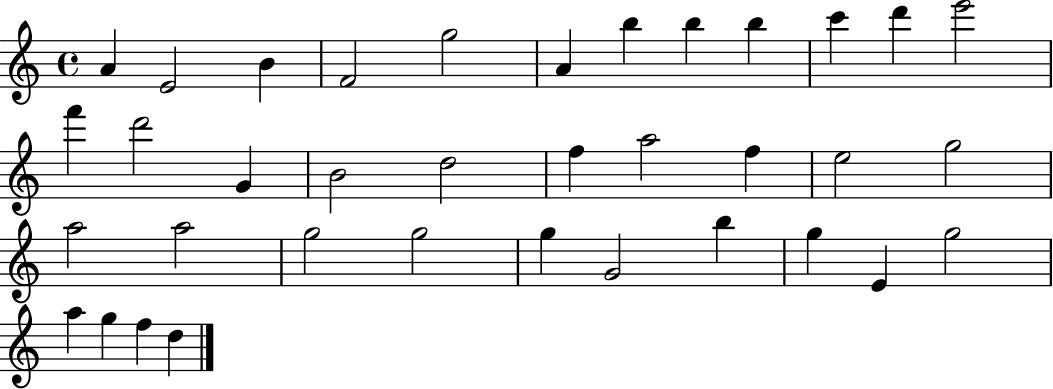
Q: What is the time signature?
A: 4/4